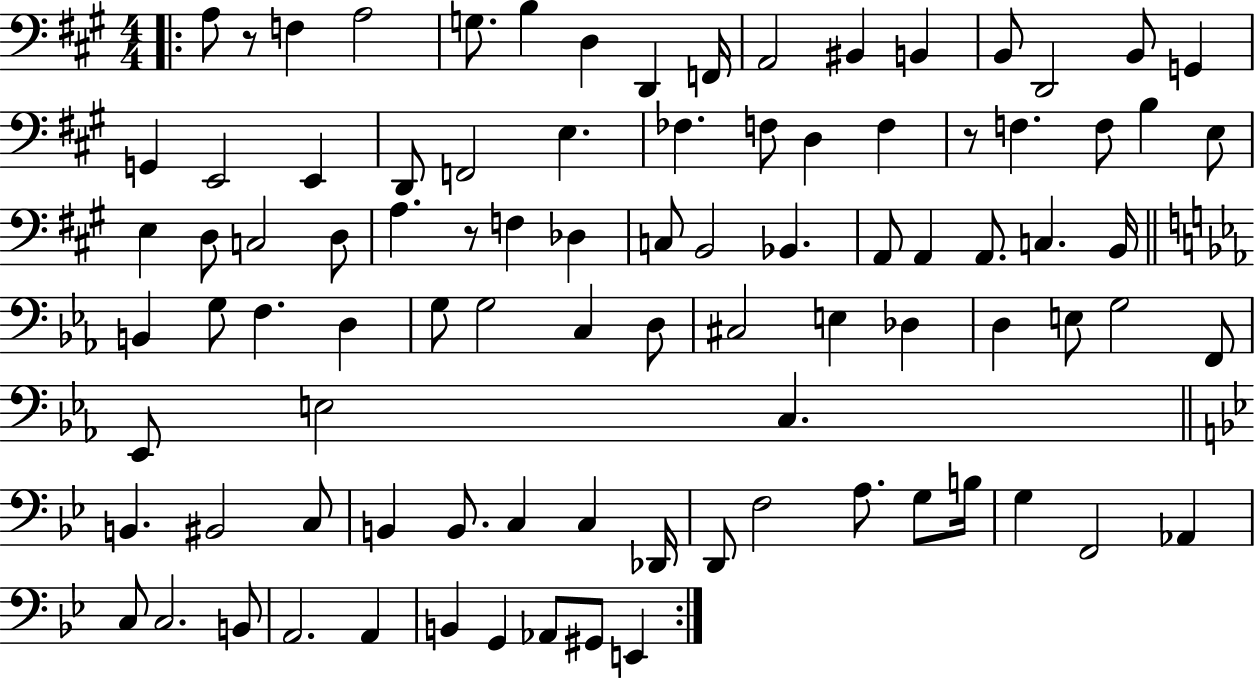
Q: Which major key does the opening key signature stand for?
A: A major